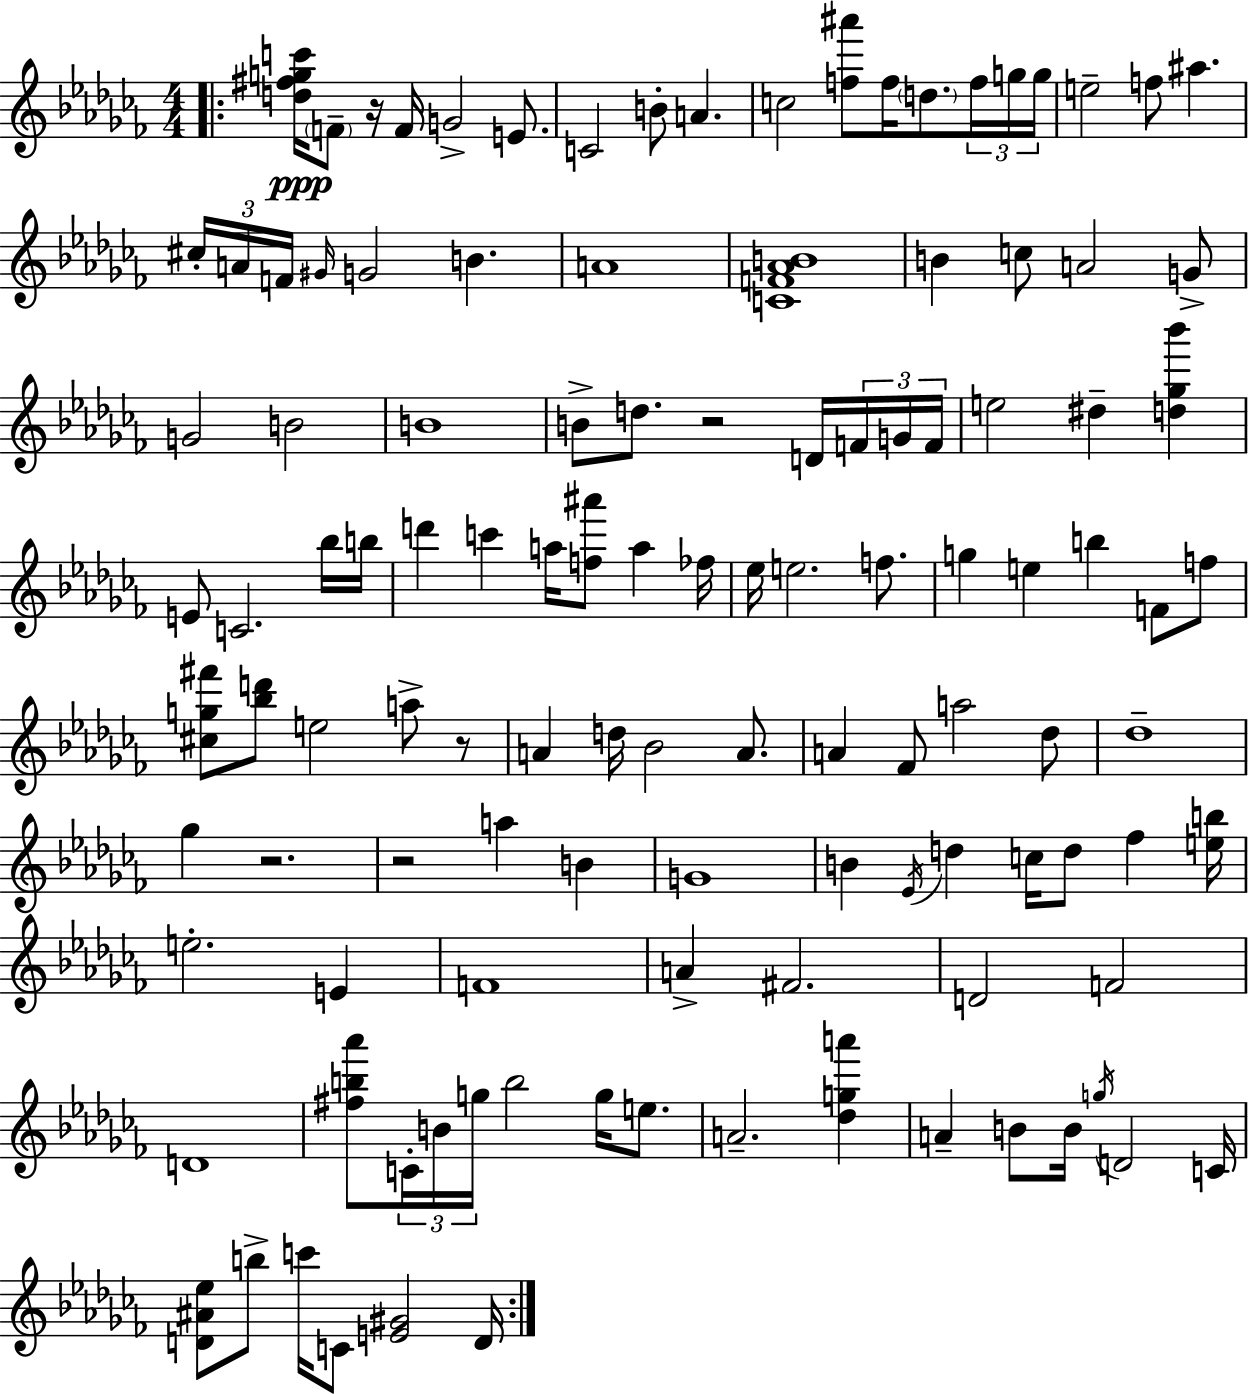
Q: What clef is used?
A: treble